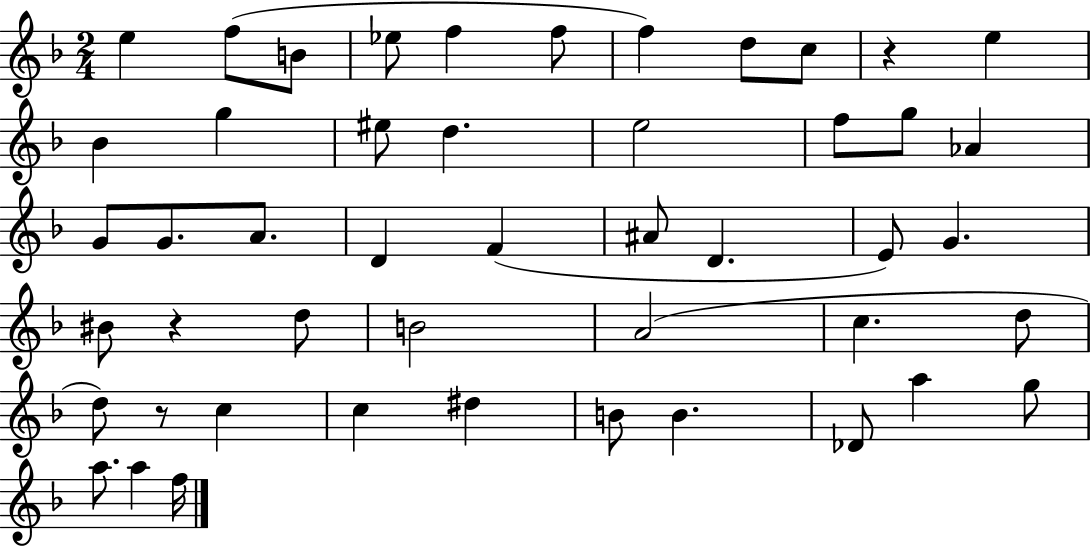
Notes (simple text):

E5/q F5/e B4/e Eb5/e F5/q F5/e F5/q D5/e C5/e R/q E5/q Bb4/q G5/q E#5/e D5/q. E5/h F5/e G5/e Ab4/q G4/e G4/e. A4/e. D4/q F4/q A#4/e D4/q. E4/e G4/q. B#4/e R/q D5/e B4/h A4/h C5/q. D5/e D5/e R/e C5/q C5/q D#5/q B4/e B4/q. Db4/e A5/q G5/e A5/e. A5/q F5/s